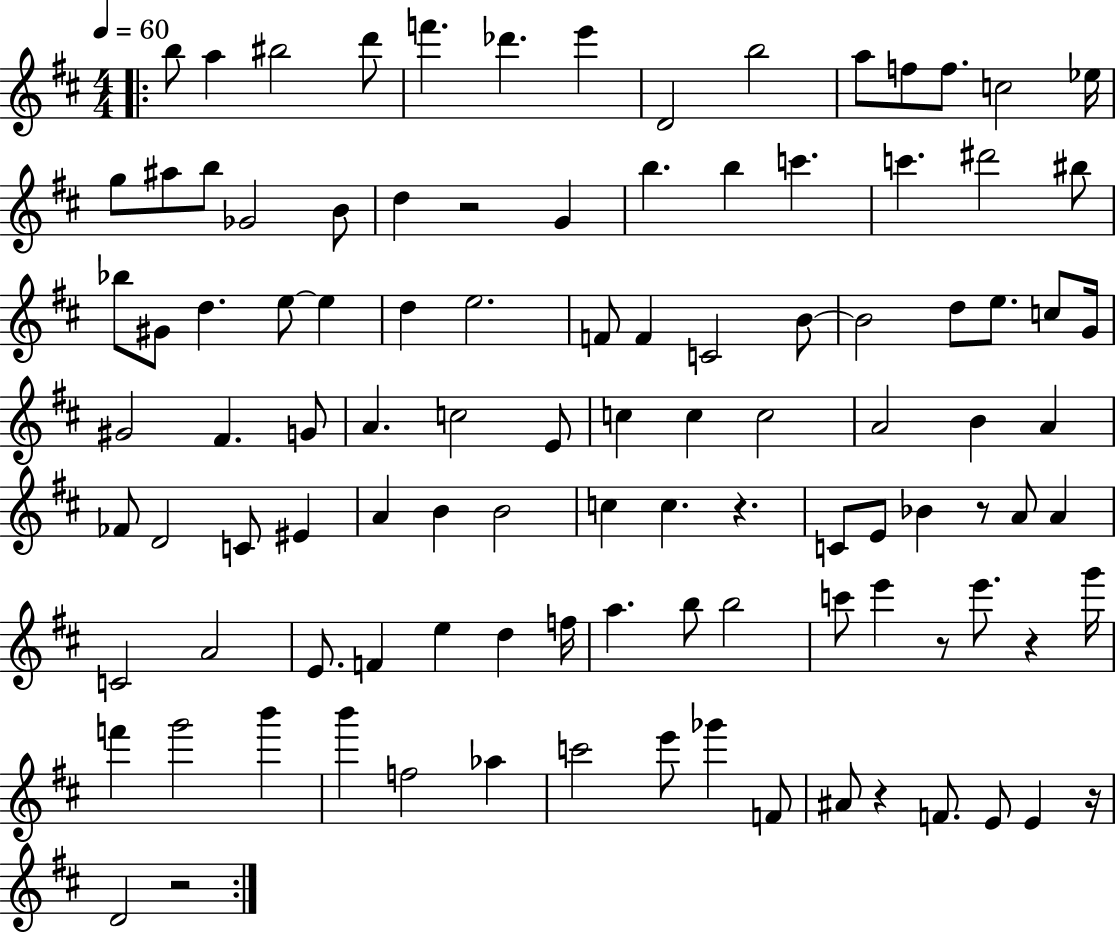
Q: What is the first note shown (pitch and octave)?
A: B5